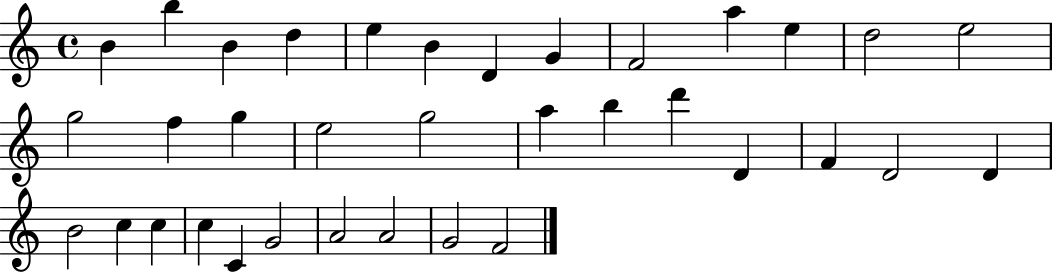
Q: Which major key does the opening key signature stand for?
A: C major